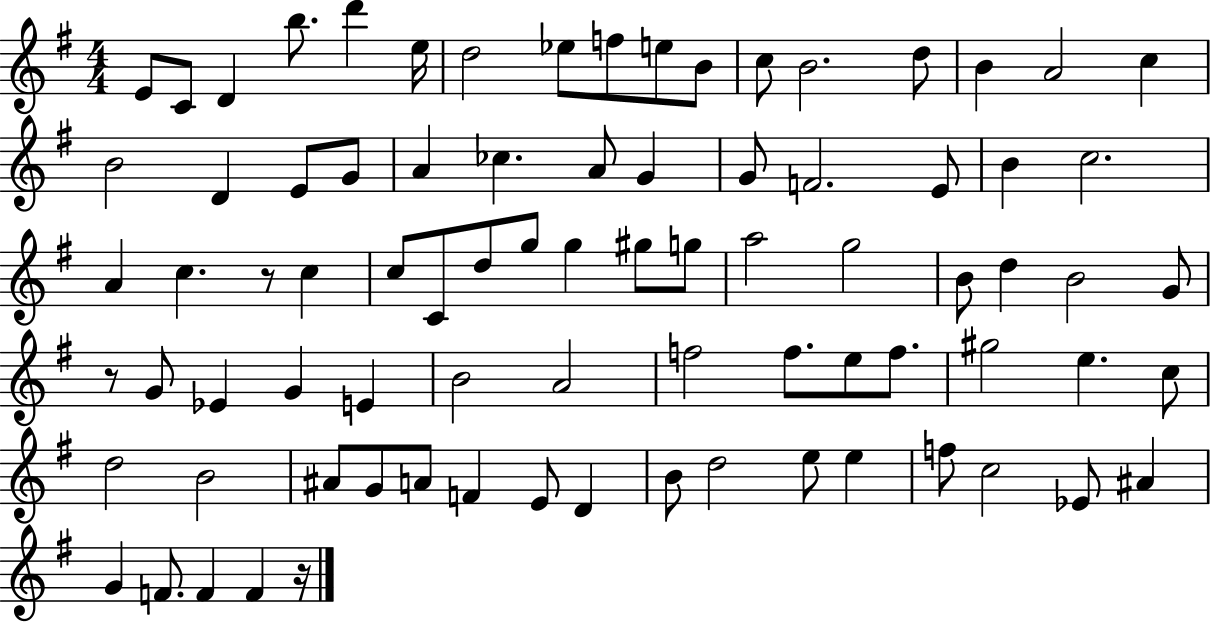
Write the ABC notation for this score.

X:1
T:
M:4/4
L:1/8
K:G
E C D2 b3/2 d'2 e/2 | d4 _e =f =e B | c B6 d | B2 A4 c2 |
B4 D2 E G | A2 _c3 A G2 | G =F6 E | B2 c6 |
A2 c3 z c2 | c C d g g2 ^g =g | a4 g4 | B d2 B4 G |
z G _E2 G2 =E2 | B4 A4 | =f4 =f3/2 e =f3/2 | ^g4 e3 c |
d4 B4 | ^A G =A =F2 E D2 | B d4 e e2 | =f c4 _E ^A2 |
G2 =F3/2 =F2 =F2 z/2 |]